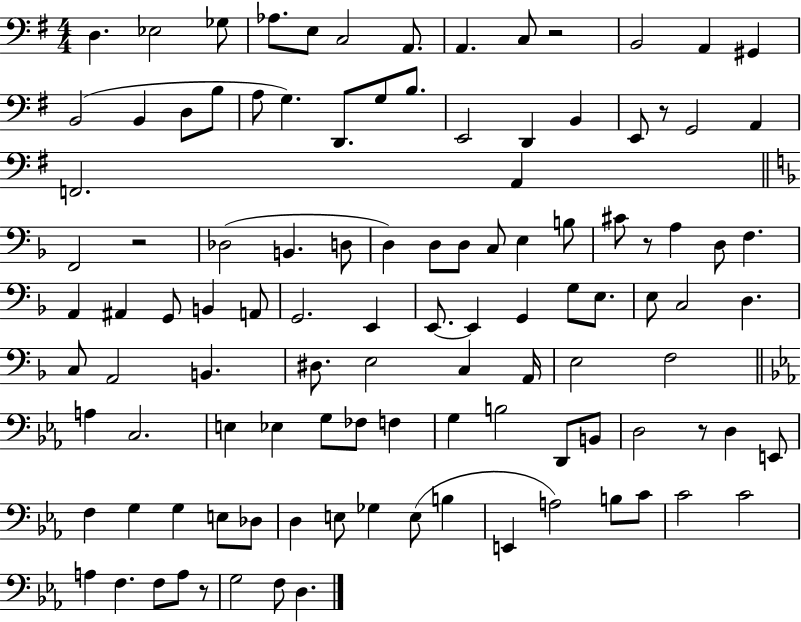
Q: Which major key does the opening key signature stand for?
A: G major